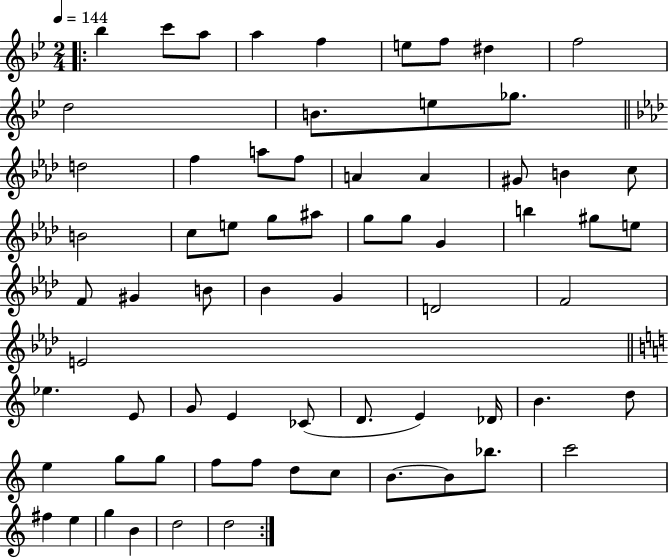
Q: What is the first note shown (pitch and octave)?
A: Bb5